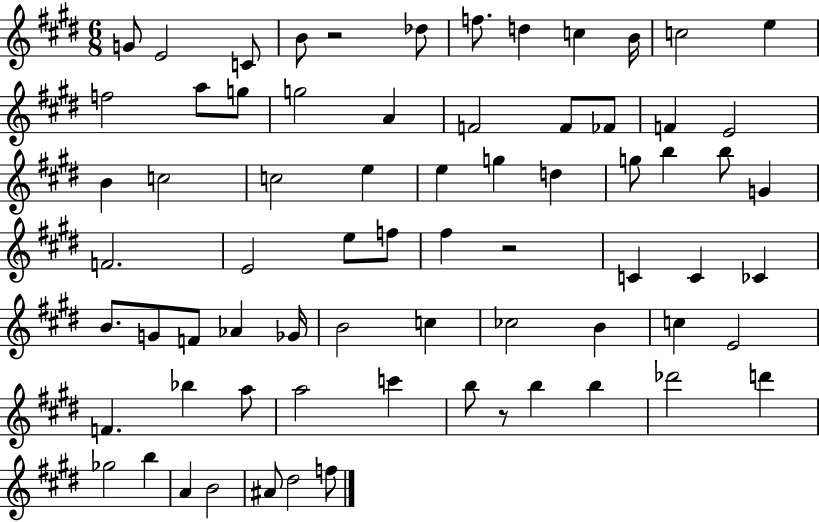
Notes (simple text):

G4/e E4/h C4/e B4/e R/h Db5/e F5/e. D5/q C5/q B4/s C5/h E5/q F5/h A5/e G5/e G5/h A4/q F4/h F4/e Fb4/e F4/q E4/h B4/q C5/h C5/h E5/q E5/q G5/q D5/q G5/e B5/q B5/e G4/q F4/h. E4/h E5/e F5/e F#5/q R/h C4/q C4/q Cb4/q B4/e. G4/e F4/e Ab4/q Gb4/s B4/h C5/q Cb5/h B4/q C5/q E4/h F4/q. Bb5/q A5/e A5/h C6/q B5/e R/e B5/q B5/q Db6/h D6/q Gb5/h B5/q A4/q B4/h A#4/e D#5/h F5/e